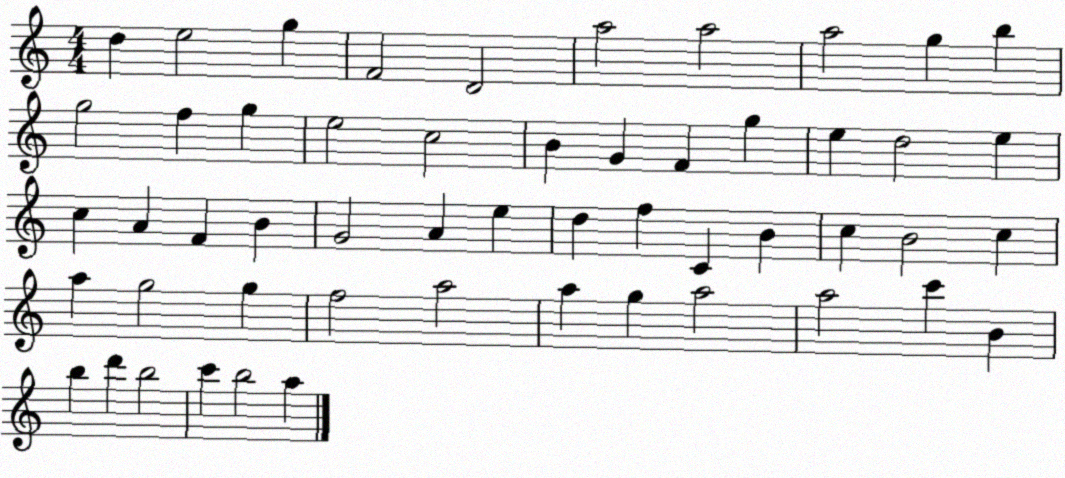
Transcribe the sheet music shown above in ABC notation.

X:1
T:
M:4/4
L:1/8
K:C
d2 e4 g2 | F4 D4 | a4 a4 | a4 g2 b2 |
g4 f2 g2 | e4 c4 | B2 G2 F2 g2 | e2 d4 e2 |
c2 A2 F2 B2 | G4 A2 e2 | d2 f2 C2 B2 | c2 B4 c2 |
a2 g4 g2 | f4 a4 | a2 g2 a4 | a4 c'2 B2 |
b2 d'2 b4 | c'2 b4 a2 |]